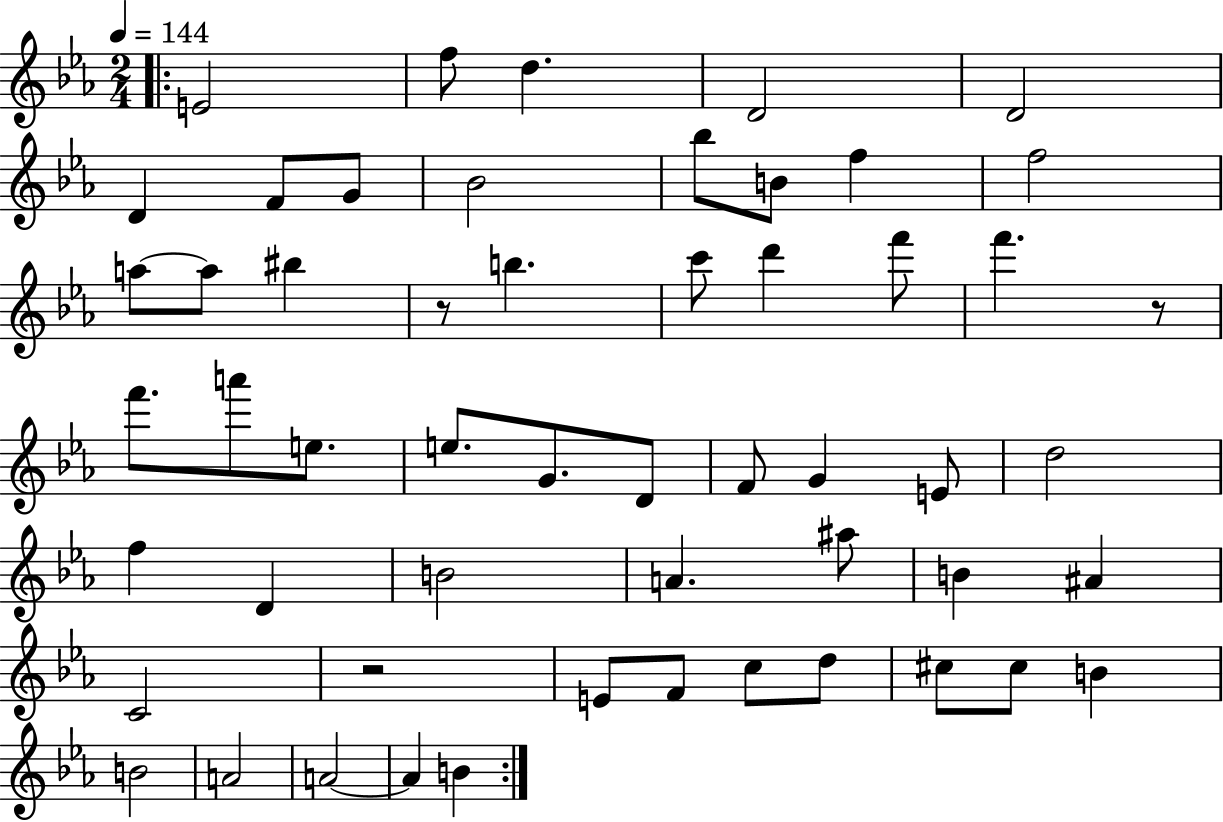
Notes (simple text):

E4/h F5/e D5/q. D4/h D4/h D4/q F4/e G4/e Bb4/h Bb5/e B4/e F5/q F5/h A5/e A5/e B#5/q R/e B5/q. C6/e D6/q F6/e F6/q. R/e F6/e. A6/e E5/e. E5/e. G4/e. D4/e F4/e G4/q E4/e D5/h F5/q D4/q B4/h A4/q. A#5/e B4/q A#4/q C4/h R/h E4/e F4/e C5/e D5/e C#5/e C#5/e B4/q B4/h A4/h A4/h A4/q B4/q